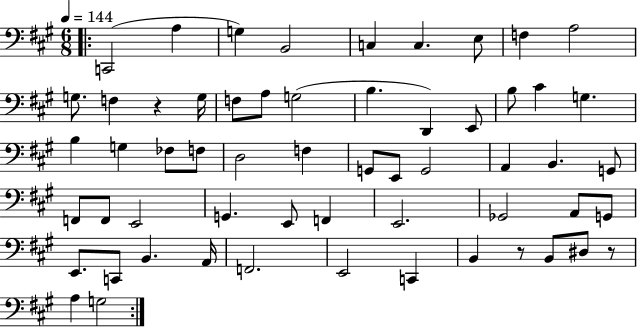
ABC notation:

X:1
T:
M:6/8
L:1/8
Q:1/4=144
K:A clef=bass
|: (=C,,4 A,2 | =G,2) B,,4 | =C,2 =C,3 E, | =F,2 A,4 |
=G,3/2 =F,2 z2 =G,/2 | =F, A, (=G,4 | B,3 D,,2) E,, | B, C2 =G,3 |
B,2 =G,2 _F, =F, | D,4 =F,2 | =G,, E,, =G,,4 | A,,2 B,,3 =G,, |
=F,, =F,, E,,4 | =G,,3 E,, =F,,2 | E,,6 | _G,,4 A,, =G,, |
E,,3/2 =C,, B,,3 A,,/2 | =F,,6 | E,,4 =C,,2 | B,,2 z B,, ^D, z |
A,2 =G,4 :|